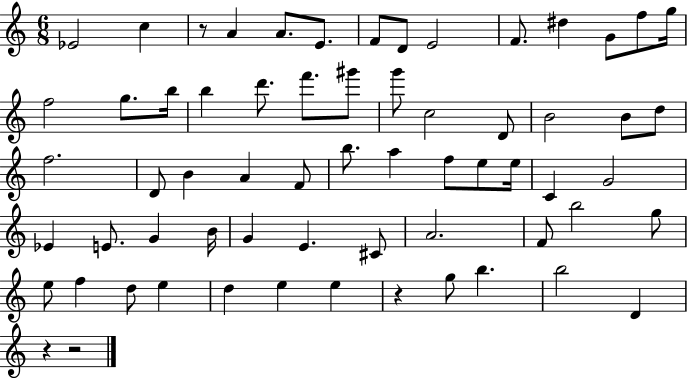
{
  \clef treble
  \numericTimeSignature
  \time 6/8
  \key c \major
  ees'2 c''4 | r8 a'4 a'8. e'8. | f'8 d'8 e'2 | f'8. dis''4 g'8 f''8 g''16 | \break f''2 g''8. b''16 | b''4 d'''8. f'''8. gis'''8 | g'''8 c''2 d'8 | b'2 b'8 d''8 | \break f''2. | d'8 b'4 a'4 f'8 | b''8. a''4 f''8 e''8 e''16 | c'4 g'2 | \break ees'4 e'8. g'4 b'16 | g'4 e'4. cis'8 | a'2. | f'8 b''2 g''8 | \break e''8 f''4 d''8 e''4 | d''4 e''4 e''4 | r4 g''8 b''4. | b''2 d'4 | \break r4 r2 | \bar "|."
}